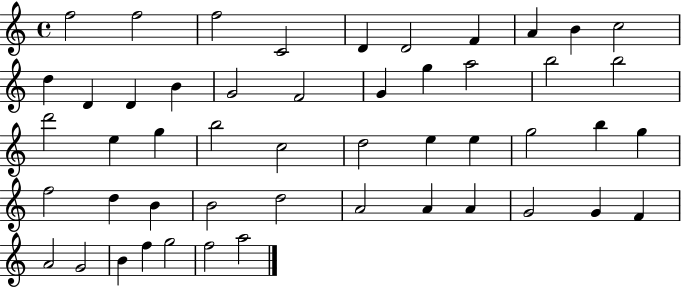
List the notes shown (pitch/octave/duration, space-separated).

F5/h F5/h F5/h C4/h D4/q D4/h F4/q A4/q B4/q C5/h D5/q D4/q D4/q B4/q G4/h F4/h G4/q G5/q A5/h B5/h B5/h D6/h E5/q G5/q B5/h C5/h D5/h E5/q E5/q G5/h B5/q G5/q F5/h D5/q B4/q B4/h D5/h A4/h A4/q A4/q G4/h G4/q F4/q A4/h G4/h B4/q F5/q G5/h F5/h A5/h